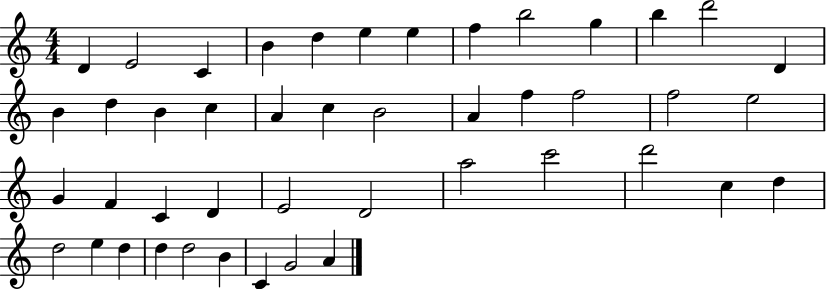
X:1
T:
M:4/4
L:1/8
K:C
D2 E4 C2 | B2 d2 e2 e2 | f2 b4 g2 | b2 d'4 D2 |
B2 d2 B2 c2 | A2 c2 B4 | A2 f2 f4 | f4 e4 |
G2 F2 C2 D2 | E4 D4 | a4 c'4 | d'4 c2 d2 |
d4 e2 d2 | d2 d4 B2 | C2 G4 A2 |]